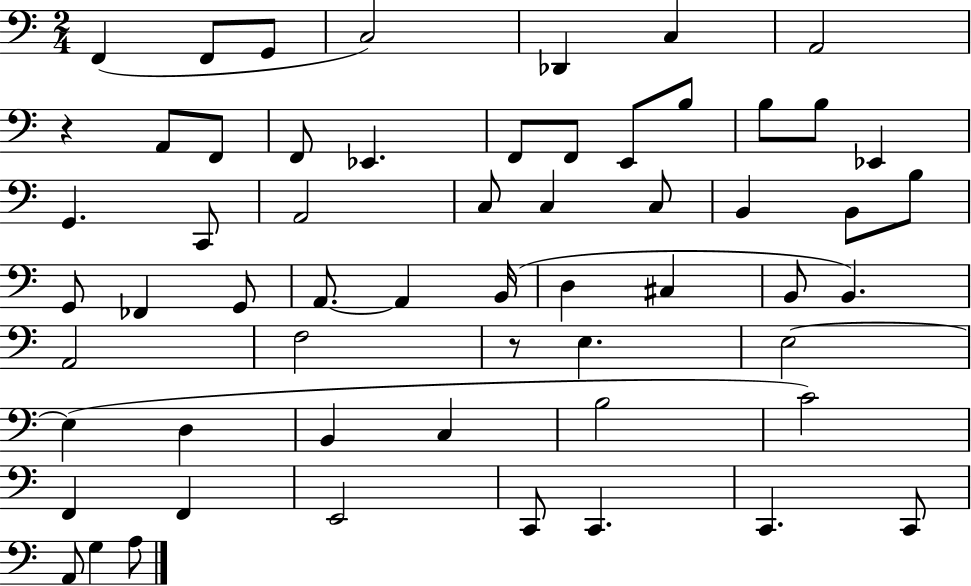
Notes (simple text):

F2/q F2/e G2/e C3/h Db2/q C3/q A2/h R/q A2/e F2/e F2/e Eb2/q. F2/e F2/e E2/e B3/e B3/e B3/e Eb2/q G2/q. C2/e A2/h C3/e C3/q C3/e B2/q B2/e B3/e G2/e Fb2/q G2/e A2/e. A2/q B2/s D3/q C#3/q B2/e B2/q. A2/h F3/h R/e E3/q. E3/h E3/q D3/q B2/q C3/q B3/h C4/h F2/q F2/q E2/h C2/e C2/q. C2/q. C2/e A2/e G3/q A3/e